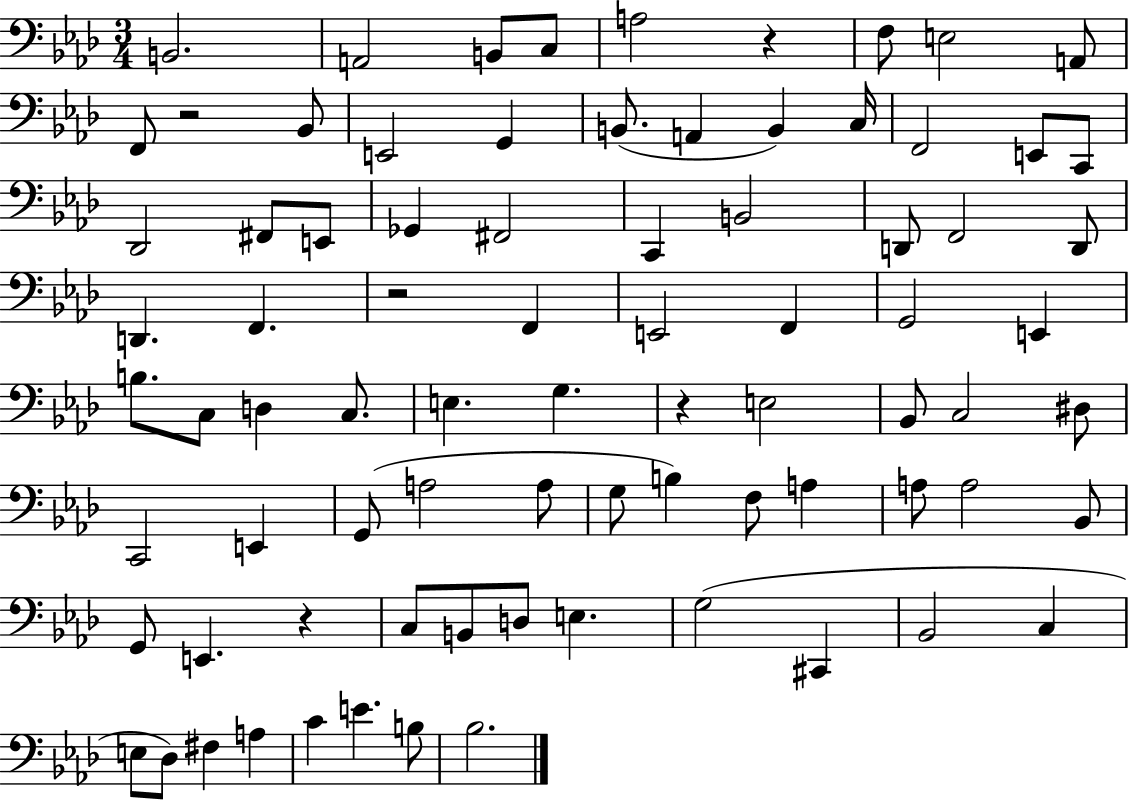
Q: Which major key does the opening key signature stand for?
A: Ab major